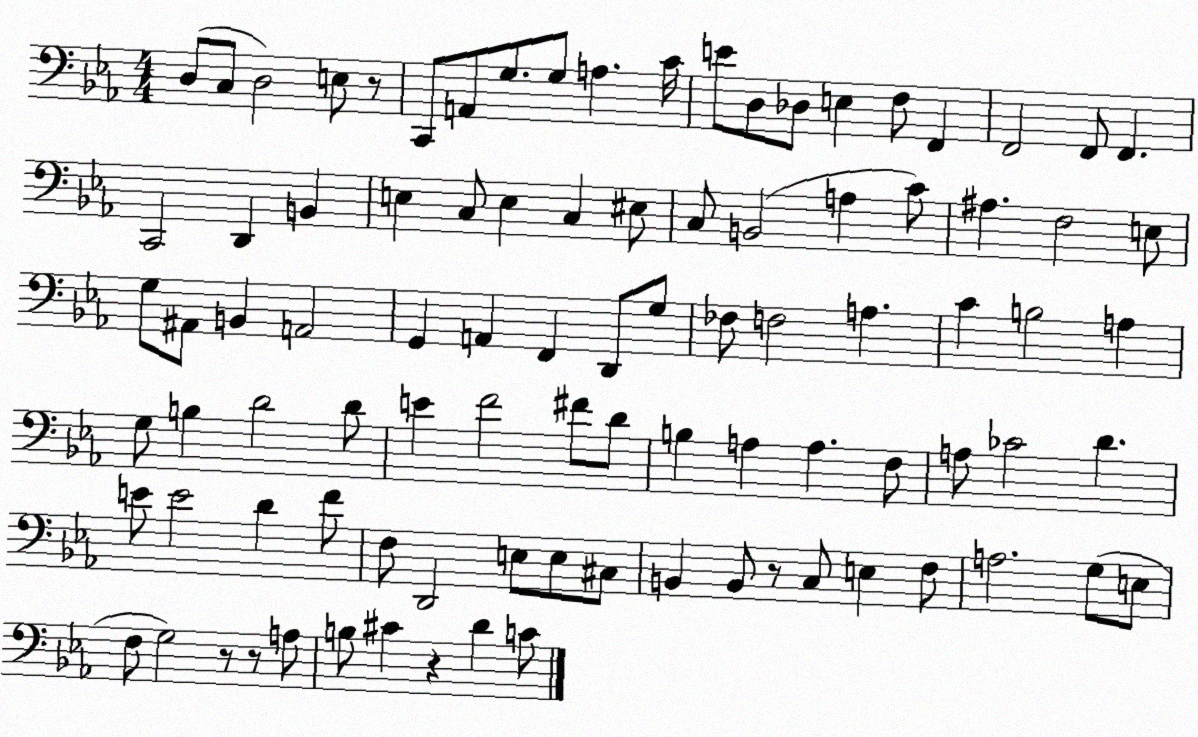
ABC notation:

X:1
T:
M:4/4
L:1/8
K:Eb clef=bass
(D, C, D,4) =E, z | C,, =A,, G,3/2 G, =A,3 C/2 | =E D, _D, =E,2 F, F,,2 | F,,4 F,, F,,3 |
C,,4 D,,2 =B,,2 | =E,2 C, =E,2 C,2 ^E, | C, (=B,,4 =A,2 C) | ^A,3 F,4 =E, |
G, ^A,, =B,,2 =A,,4 | G,,2 =A,,2 F,,2 D,, G, | _F, =F,4 =A,3 | C2 =B,4 =A,2 |
G, =B,2 D4 D | =E2 F4 ^F D | =B,2 =A,2 =A,3 F, | =A, _C4 D3 |
=E =E4 D2 F | F, D,,4 =E, =E, ^C, | =B,,2 =B,, z C, =E,2 F, | =A,6 (G, =E, |
F, G,4) z z =A, | =B, ^C2 z2 D2 =C |]